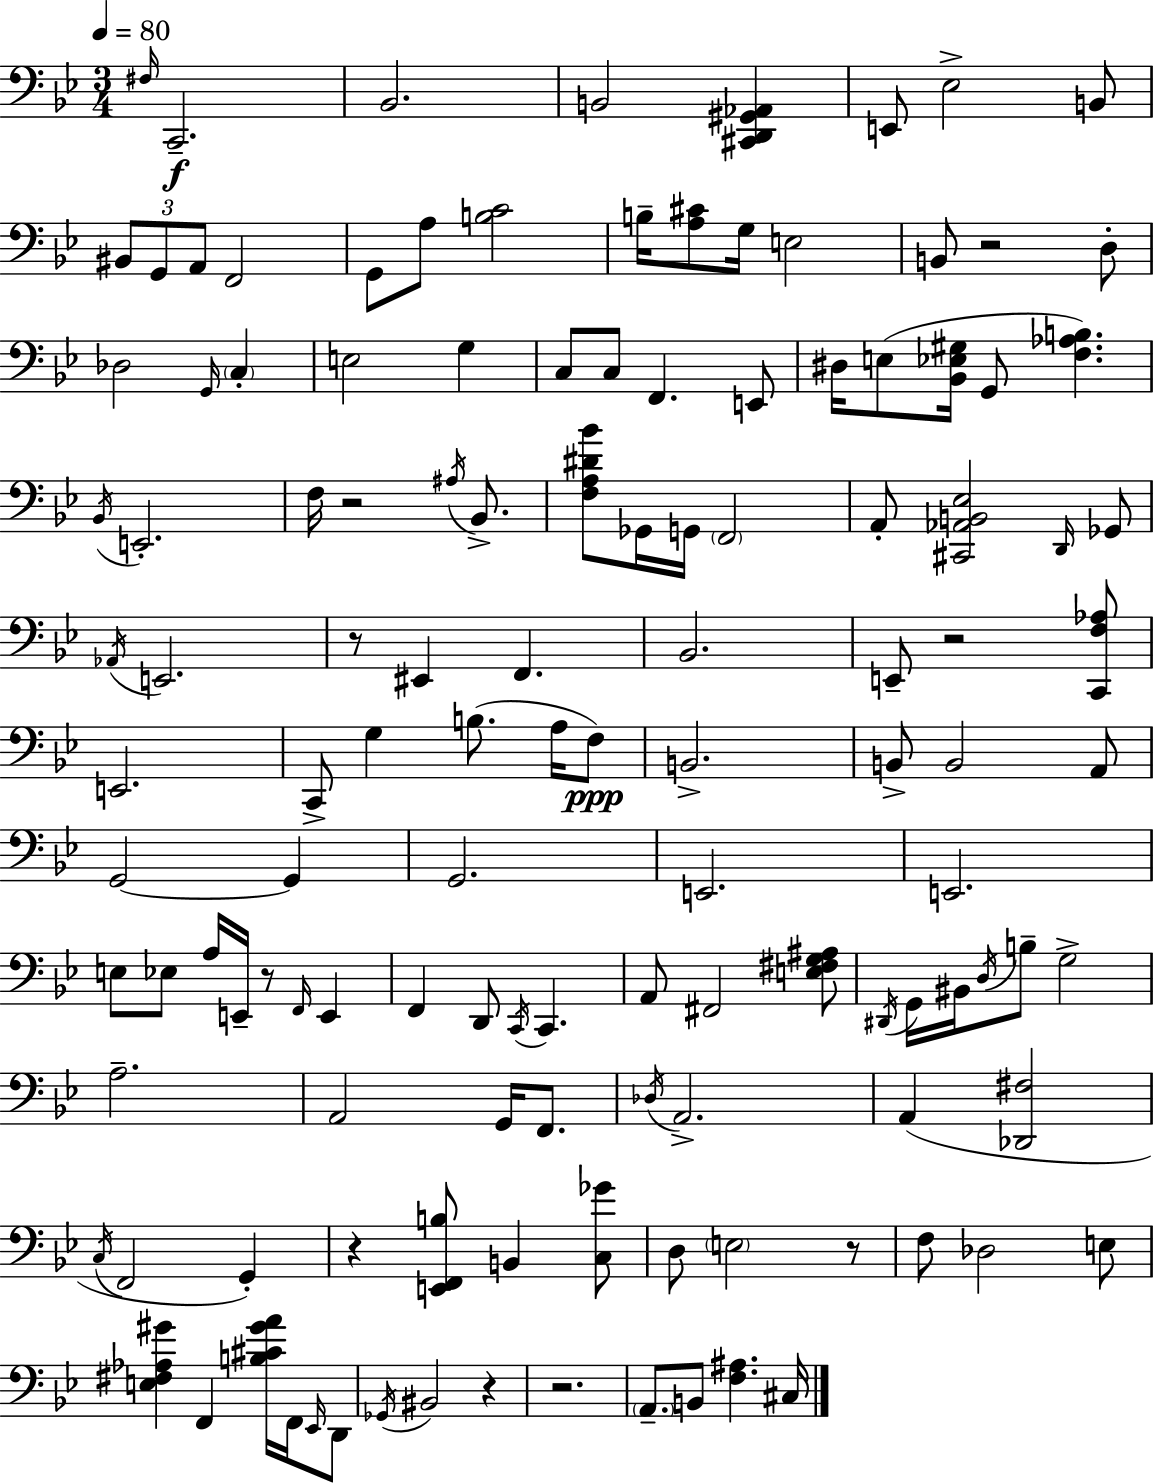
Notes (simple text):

{F#3/s} C2/h. Bb2/h. B2/h [C#2,D2,G#2,Ab2]/q E2/e Eb3/h B2/e 3(B#2/e G2/e A2/e) F2/h G2/e A3/e [B3,C4]/h B3/s [A3,C#4]/e G3/s E3/h B2/e R/h D3/e Db3/h {G2/s} C3/q E3/h G3/q C3/e C3/e F2/q. E2/e D#3/s E3/e [Bb2,Eb3,G#3]/s G2/e [F3,Ab3,B3]/q. {Bb2/s} E2/h. F3/s R/h {A#3/s} Bb2/e. [F3,A3,D#4,Bb4]/e Gb2/s G2/s F2/h A2/e [C#2,Ab2,B2,Eb3]/h {D2/s} Gb2/e {Ab2/s} E2/h. R/e E#2/q F2/q. Bb2/h. E2/e R/h [C2,F3,Ab3]/e E2/h. C2/e G3/q B3/e. A3/s F3/e B2/h. B2/e B2/h A2/e G2/h G2/q G2/h. E2/h. E2/h. E3/e Eb3/e A3/s E2/s R/e {F2/s} E2/q F2/q D2/e {C2/s} C2/q. A2/e F#2/h [E3,F#3,G3,A#3]/e {D#2/s} G2/s B#2/s {D3/s} B3/e G3/h A3/h. A2/h G2/s F2/e. {Db3/s} A2/h. A2/q [Db2,F#3]/h {C3/s} F2/h G2/q R/q [E2,F2,B3]/e B2/q [C3,Gb4]/e D3/e E3/h R/e F3/e Db3/h E3/e [E3,F#3,Ab3,G#4]/q F2/q [B3,C#4,G#4,A4]/s F2/s {Eb2/s} D2/e {Gb2/s} B#2/h R/q R/h. A2/e. B2/e [F3,A#3]/q. C#3/s